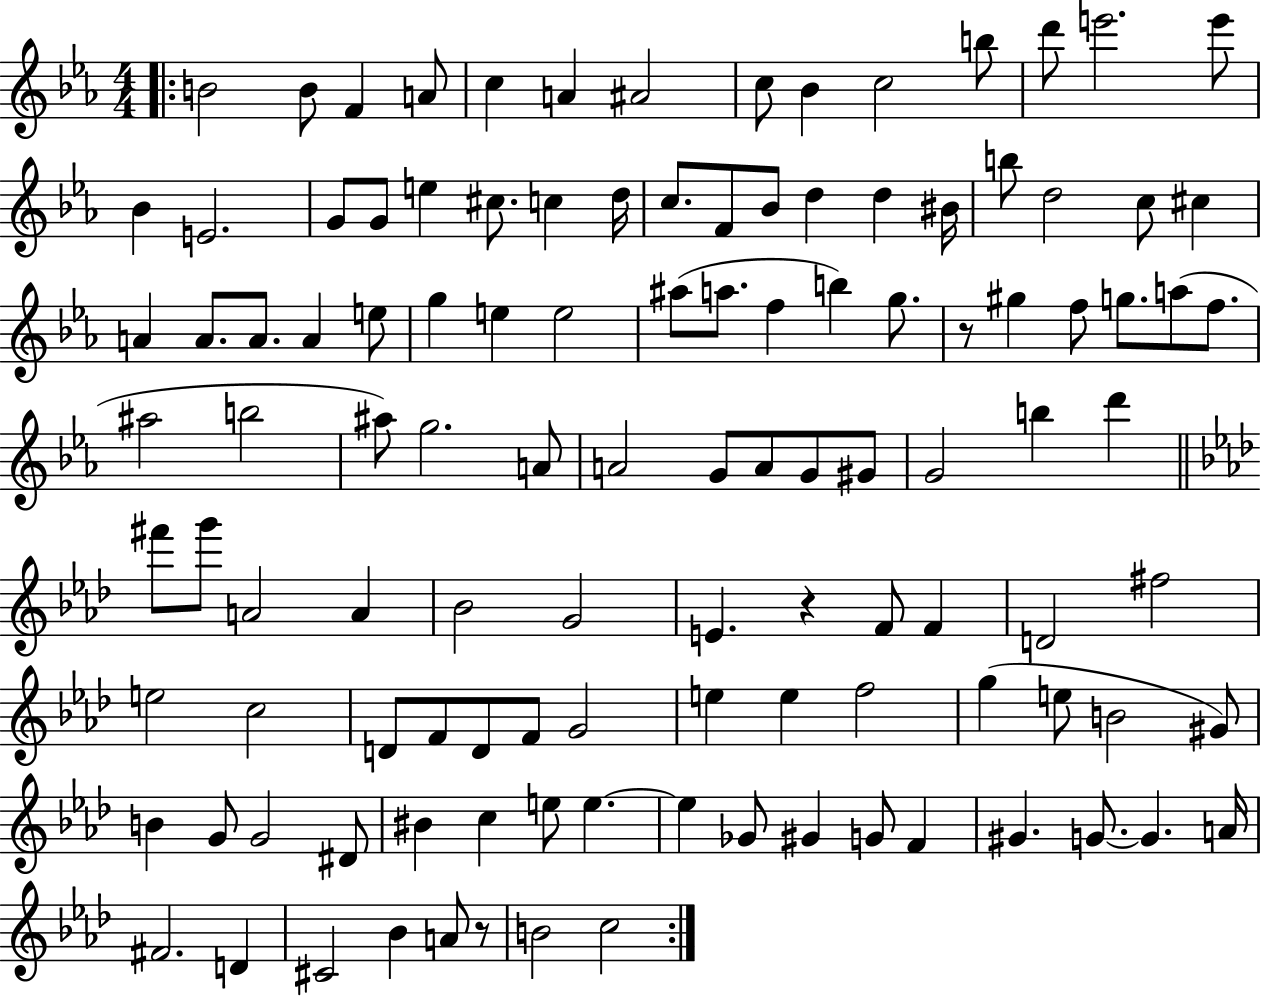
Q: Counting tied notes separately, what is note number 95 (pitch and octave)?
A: E5